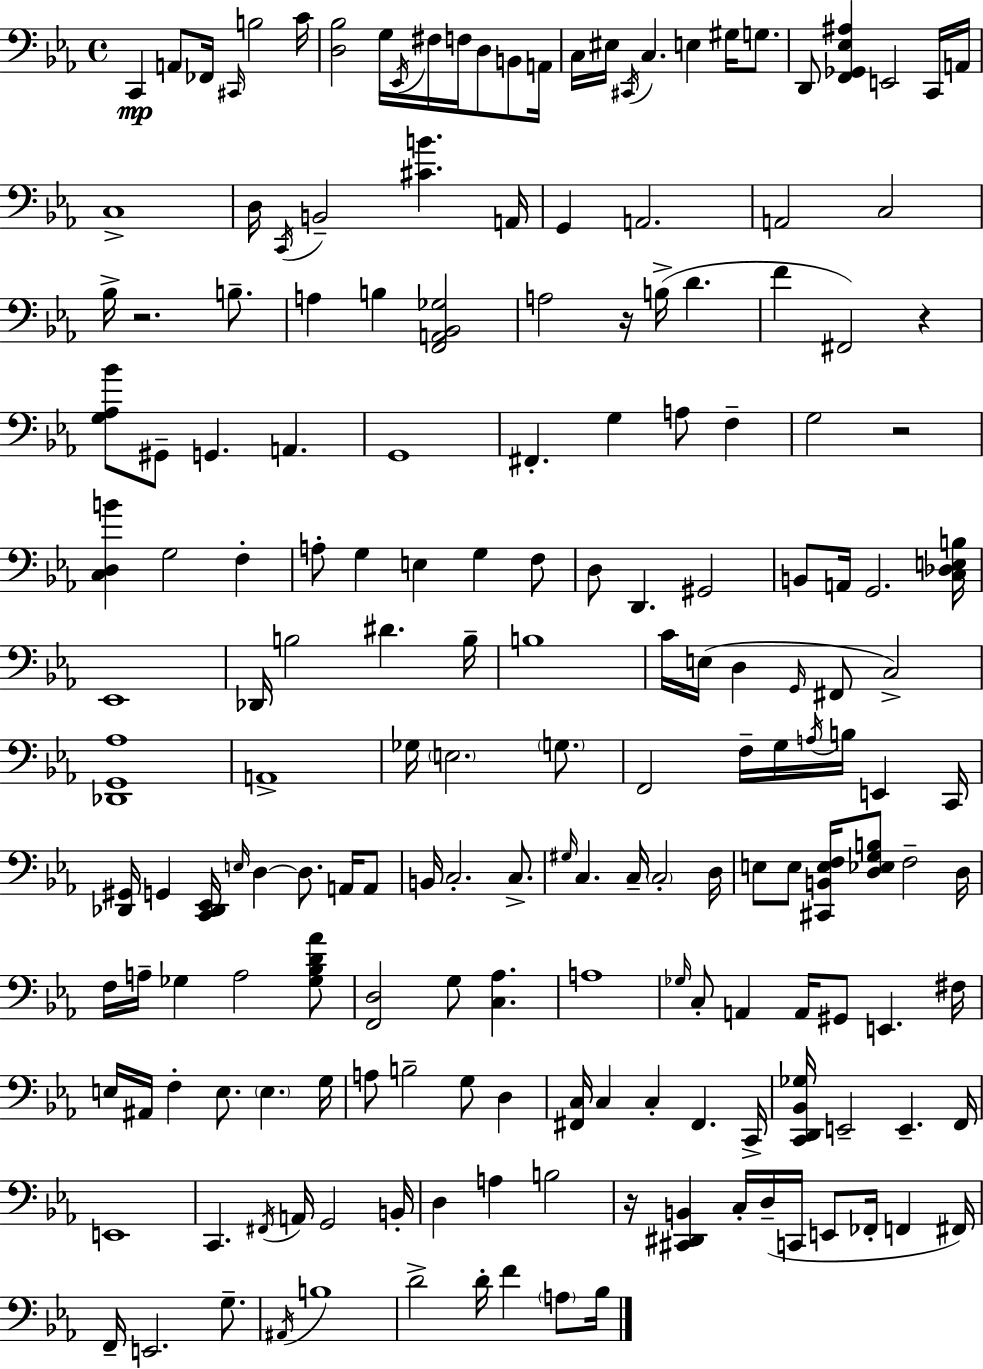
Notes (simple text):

C2/q A2/e Fb2/s {C#2/s} B3/h C4/s [D3,Bb3]/h G3/s {Eb2/s} F#3/s F3/s D3/e B2/e A2/s C3/s E#3/s {C#2/s} C3/q. E3/q G#3/s G3/e. D2/e [F2,Gb2,Eb3,A#3]/q E2/h C2/s A2/s C3/w D3/s {C2/s} B2/h [C#4,B4]/q. A2/s G2/q A2/h. A2/h C3/h Bb3/s R/h. B3/e. A3/q B3/q [F2,A2,Bb2,Gb3]/h A3/h R/s B3/s D4/q. F4/q F#2/h R/q [G3,Ab3,Bb4]/e G#2/e G2/q. A2/q. G2/w F#2/q. G3/q A3/e F3/q G3/h R/h [C3,D3,B4]/q G3/h F3/q A3/e G3/q E3/q G3/q F3/e D3/e D2/q. G#2/h B2/e A2/s G2/h. [C3,Db3,E3,B3]/s Eb2/w Db2/s B3/h D#4/q. B3/s B3/w C4/s E3/s D3/q {G2/s} F#2/e C3/h [Db2,G2,Ab3]/w A2/w Gb3/s E3/h. G3/e. F2/h F3/s G3/s {A3/s} B3/s E2/q C2/s [Db2,G#2]/s G2/q [C2,Db2,Eb2]/s {E3/s} D3/q D3/e. A2/s A2/e B2/s C3/h. C3/e. {G#3/s} C3/q. C3/s C3/h D3/s E3/e E3/e [C#2,B2,E3,F3]/s [D3,Eb3,G3,B3]/e F3/h D3/s F3/s A3/s Gb3/q A3/h [Gb3,Bb3,D4,Ab4]/e [F2,D3]/h G3/e [C3,Ab3]/q. A3/w {Gb3/s} C3/e A2/q A2/s G#2/e E2/q. F#3/s E3/s A#2/s F3/q E3/e. E3/q. G3/s A3/e B3/h G3/e D3/q [F#2,C3]/s C3/q C3/q F#2/q. C2/s [C2,D2,Bb2,Gb3]/s E2/h E2/q. F2/s E2/w C2/q. {F#2/s} A2/s G2/h B2/s D3/q A3/q B3/h R/s [C#2,D#2,B2]/q C3/s D3/s C2/s E2/e Fb2/s F2/q F#2/s F2/s E2/h. G3/e. {A#2/s} B3/w D4/h D4/s F4/q A3/e Bb3/s